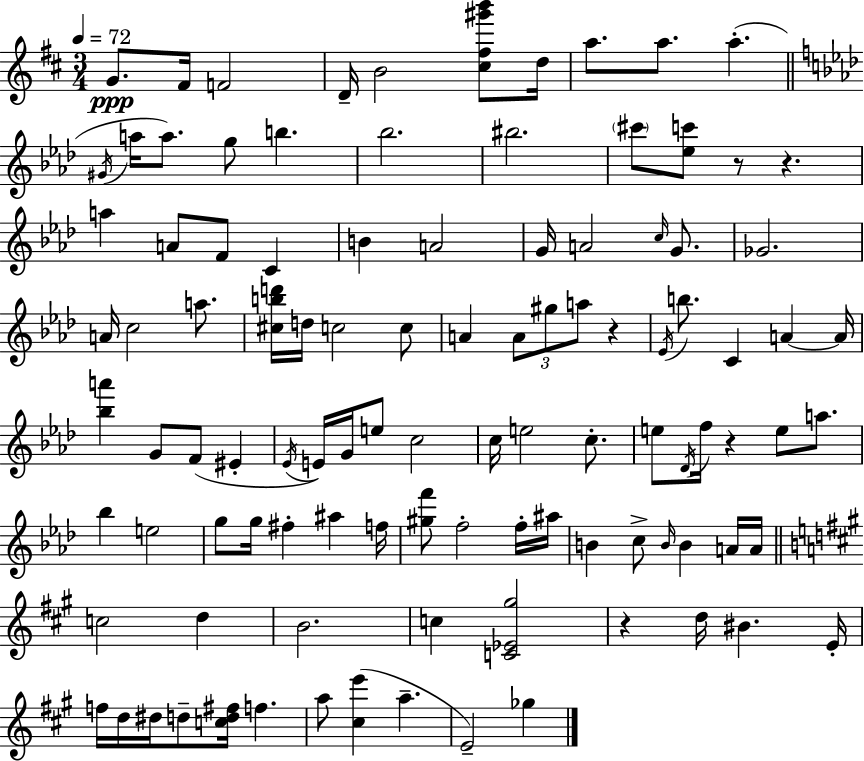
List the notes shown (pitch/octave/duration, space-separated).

G4/e. F#4/s F4/h D4/s B4/h [C#5,F#5,G#6,B6]/e D5/s A5/e. A5/e. A5/q. {G#4/s} A5/s A5/e. G5/e B5/q. Bb5/h. B#5/h. C#6/e [Eb5,C6]/e R/e R/q. A5/q A4/e F4/e C4/q B4/q A4/h G4/s A4/h {C5/s} G4/e. Gb4/h. A4/s C5/h A5/e. [C#5,B5,D6]/s D5/s C5/h C5/e A4/q 3(A4/e G#5/e A5/e) R/q {Eb4/s} B5/e. C4/q A4/q A4/s [Bb5,A6]/q G4/e F4/e E#4/q {Eb4/s} E4/s G4/s E5/e C5/h C5/s E5/h C5/e. E5/e {Db4/s} F5/s R/q E5/e A5/e. Bb5/q E5/h G5/e G5/s F#5/q A#5/q F5/s [G#5,F6]/e F5/h F5/s A#5/s B4/q C5/e {B4/s} B4/q A4/s A4/s C5/h D5/q B4/h. C5/q [C4,Eb4,G#5]/h R/q D5/s B#4/q. E4/s F5/s D5/s D#5/s D5/e [C5,D5,F#5]/s F5/q. A5/e [C#5,E6]/q A5/q. E4/h Gb5/q